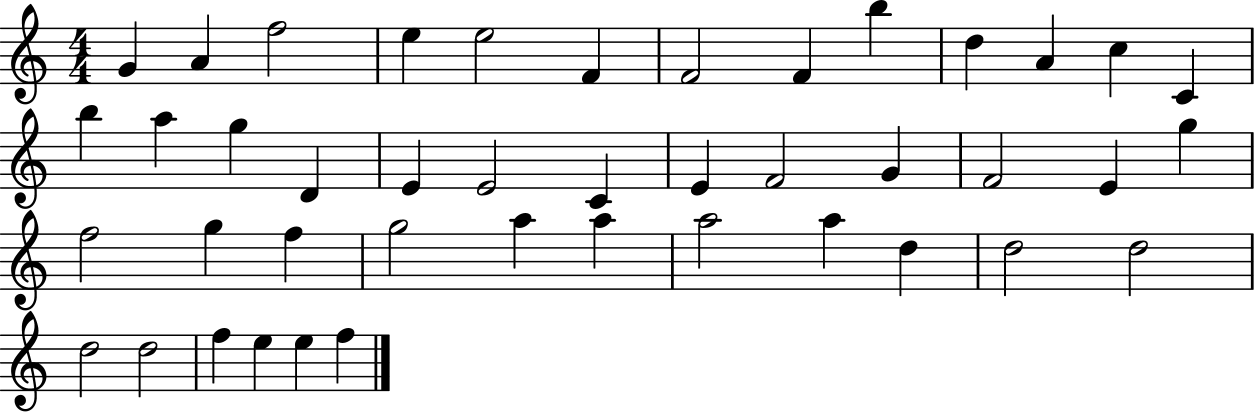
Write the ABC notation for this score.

X:1
T:
M:4/4
L:1/8
K:C
G2 A2 f4 | e2 e4 F2 | F4 F2 b2 | d2 A2 c2 C2 |
b2 a2 g2 D2 | E2 E4 C2 | E2 F4 G2 | F4 E2 g2 |
f4 g2 f2 | g4 a2 a2 | a4 a2 d2 | d4 d4 |
d4 d4 | f2 e2 e2 f2 |]